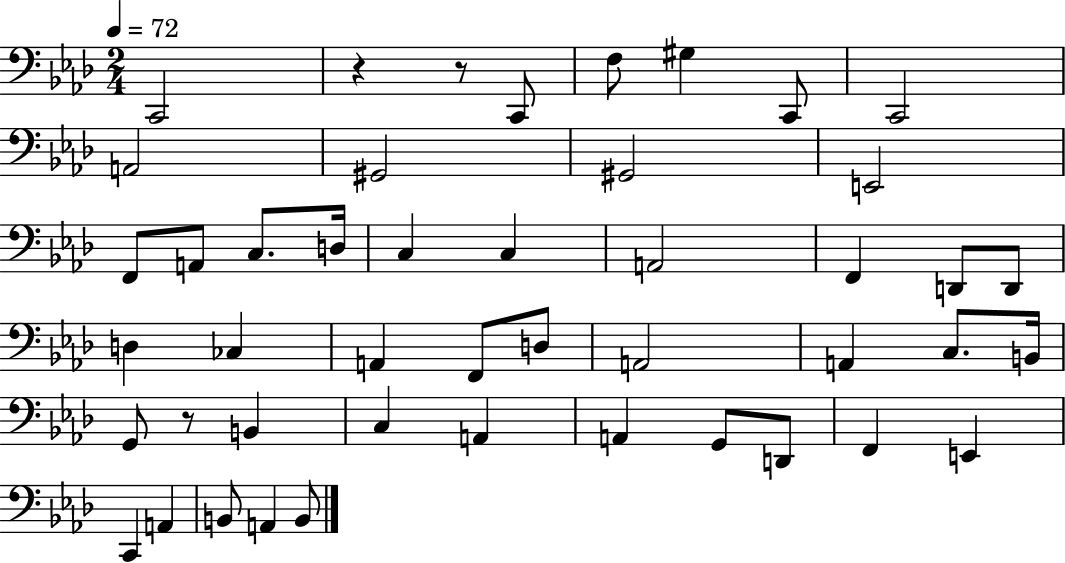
{
  \clef bass
  \numericTimeSignature
  \time 2/4
  \key aes \major
  \tempo 4 = 72
  c,2 | r4 r8 c,8 | f8 gis4 c,8 | c,2 | \break a,2 | gis,2 | gis,2 | e,2 | \break f,8 a,8 c8. d16 | c4 c4 | a,2 | f,4 d,8 d,8 | \break d4 ces4 | a,4 f,8 d8 | a,2 | a,4 c8. b,16 | \break g,8 r8 b,4 | c4 a,4 | a,4 g,8 d,8 | f,4 e,4 | \break c,4 a,4 | b,8 a,4 b,8 | \bar "|."
}